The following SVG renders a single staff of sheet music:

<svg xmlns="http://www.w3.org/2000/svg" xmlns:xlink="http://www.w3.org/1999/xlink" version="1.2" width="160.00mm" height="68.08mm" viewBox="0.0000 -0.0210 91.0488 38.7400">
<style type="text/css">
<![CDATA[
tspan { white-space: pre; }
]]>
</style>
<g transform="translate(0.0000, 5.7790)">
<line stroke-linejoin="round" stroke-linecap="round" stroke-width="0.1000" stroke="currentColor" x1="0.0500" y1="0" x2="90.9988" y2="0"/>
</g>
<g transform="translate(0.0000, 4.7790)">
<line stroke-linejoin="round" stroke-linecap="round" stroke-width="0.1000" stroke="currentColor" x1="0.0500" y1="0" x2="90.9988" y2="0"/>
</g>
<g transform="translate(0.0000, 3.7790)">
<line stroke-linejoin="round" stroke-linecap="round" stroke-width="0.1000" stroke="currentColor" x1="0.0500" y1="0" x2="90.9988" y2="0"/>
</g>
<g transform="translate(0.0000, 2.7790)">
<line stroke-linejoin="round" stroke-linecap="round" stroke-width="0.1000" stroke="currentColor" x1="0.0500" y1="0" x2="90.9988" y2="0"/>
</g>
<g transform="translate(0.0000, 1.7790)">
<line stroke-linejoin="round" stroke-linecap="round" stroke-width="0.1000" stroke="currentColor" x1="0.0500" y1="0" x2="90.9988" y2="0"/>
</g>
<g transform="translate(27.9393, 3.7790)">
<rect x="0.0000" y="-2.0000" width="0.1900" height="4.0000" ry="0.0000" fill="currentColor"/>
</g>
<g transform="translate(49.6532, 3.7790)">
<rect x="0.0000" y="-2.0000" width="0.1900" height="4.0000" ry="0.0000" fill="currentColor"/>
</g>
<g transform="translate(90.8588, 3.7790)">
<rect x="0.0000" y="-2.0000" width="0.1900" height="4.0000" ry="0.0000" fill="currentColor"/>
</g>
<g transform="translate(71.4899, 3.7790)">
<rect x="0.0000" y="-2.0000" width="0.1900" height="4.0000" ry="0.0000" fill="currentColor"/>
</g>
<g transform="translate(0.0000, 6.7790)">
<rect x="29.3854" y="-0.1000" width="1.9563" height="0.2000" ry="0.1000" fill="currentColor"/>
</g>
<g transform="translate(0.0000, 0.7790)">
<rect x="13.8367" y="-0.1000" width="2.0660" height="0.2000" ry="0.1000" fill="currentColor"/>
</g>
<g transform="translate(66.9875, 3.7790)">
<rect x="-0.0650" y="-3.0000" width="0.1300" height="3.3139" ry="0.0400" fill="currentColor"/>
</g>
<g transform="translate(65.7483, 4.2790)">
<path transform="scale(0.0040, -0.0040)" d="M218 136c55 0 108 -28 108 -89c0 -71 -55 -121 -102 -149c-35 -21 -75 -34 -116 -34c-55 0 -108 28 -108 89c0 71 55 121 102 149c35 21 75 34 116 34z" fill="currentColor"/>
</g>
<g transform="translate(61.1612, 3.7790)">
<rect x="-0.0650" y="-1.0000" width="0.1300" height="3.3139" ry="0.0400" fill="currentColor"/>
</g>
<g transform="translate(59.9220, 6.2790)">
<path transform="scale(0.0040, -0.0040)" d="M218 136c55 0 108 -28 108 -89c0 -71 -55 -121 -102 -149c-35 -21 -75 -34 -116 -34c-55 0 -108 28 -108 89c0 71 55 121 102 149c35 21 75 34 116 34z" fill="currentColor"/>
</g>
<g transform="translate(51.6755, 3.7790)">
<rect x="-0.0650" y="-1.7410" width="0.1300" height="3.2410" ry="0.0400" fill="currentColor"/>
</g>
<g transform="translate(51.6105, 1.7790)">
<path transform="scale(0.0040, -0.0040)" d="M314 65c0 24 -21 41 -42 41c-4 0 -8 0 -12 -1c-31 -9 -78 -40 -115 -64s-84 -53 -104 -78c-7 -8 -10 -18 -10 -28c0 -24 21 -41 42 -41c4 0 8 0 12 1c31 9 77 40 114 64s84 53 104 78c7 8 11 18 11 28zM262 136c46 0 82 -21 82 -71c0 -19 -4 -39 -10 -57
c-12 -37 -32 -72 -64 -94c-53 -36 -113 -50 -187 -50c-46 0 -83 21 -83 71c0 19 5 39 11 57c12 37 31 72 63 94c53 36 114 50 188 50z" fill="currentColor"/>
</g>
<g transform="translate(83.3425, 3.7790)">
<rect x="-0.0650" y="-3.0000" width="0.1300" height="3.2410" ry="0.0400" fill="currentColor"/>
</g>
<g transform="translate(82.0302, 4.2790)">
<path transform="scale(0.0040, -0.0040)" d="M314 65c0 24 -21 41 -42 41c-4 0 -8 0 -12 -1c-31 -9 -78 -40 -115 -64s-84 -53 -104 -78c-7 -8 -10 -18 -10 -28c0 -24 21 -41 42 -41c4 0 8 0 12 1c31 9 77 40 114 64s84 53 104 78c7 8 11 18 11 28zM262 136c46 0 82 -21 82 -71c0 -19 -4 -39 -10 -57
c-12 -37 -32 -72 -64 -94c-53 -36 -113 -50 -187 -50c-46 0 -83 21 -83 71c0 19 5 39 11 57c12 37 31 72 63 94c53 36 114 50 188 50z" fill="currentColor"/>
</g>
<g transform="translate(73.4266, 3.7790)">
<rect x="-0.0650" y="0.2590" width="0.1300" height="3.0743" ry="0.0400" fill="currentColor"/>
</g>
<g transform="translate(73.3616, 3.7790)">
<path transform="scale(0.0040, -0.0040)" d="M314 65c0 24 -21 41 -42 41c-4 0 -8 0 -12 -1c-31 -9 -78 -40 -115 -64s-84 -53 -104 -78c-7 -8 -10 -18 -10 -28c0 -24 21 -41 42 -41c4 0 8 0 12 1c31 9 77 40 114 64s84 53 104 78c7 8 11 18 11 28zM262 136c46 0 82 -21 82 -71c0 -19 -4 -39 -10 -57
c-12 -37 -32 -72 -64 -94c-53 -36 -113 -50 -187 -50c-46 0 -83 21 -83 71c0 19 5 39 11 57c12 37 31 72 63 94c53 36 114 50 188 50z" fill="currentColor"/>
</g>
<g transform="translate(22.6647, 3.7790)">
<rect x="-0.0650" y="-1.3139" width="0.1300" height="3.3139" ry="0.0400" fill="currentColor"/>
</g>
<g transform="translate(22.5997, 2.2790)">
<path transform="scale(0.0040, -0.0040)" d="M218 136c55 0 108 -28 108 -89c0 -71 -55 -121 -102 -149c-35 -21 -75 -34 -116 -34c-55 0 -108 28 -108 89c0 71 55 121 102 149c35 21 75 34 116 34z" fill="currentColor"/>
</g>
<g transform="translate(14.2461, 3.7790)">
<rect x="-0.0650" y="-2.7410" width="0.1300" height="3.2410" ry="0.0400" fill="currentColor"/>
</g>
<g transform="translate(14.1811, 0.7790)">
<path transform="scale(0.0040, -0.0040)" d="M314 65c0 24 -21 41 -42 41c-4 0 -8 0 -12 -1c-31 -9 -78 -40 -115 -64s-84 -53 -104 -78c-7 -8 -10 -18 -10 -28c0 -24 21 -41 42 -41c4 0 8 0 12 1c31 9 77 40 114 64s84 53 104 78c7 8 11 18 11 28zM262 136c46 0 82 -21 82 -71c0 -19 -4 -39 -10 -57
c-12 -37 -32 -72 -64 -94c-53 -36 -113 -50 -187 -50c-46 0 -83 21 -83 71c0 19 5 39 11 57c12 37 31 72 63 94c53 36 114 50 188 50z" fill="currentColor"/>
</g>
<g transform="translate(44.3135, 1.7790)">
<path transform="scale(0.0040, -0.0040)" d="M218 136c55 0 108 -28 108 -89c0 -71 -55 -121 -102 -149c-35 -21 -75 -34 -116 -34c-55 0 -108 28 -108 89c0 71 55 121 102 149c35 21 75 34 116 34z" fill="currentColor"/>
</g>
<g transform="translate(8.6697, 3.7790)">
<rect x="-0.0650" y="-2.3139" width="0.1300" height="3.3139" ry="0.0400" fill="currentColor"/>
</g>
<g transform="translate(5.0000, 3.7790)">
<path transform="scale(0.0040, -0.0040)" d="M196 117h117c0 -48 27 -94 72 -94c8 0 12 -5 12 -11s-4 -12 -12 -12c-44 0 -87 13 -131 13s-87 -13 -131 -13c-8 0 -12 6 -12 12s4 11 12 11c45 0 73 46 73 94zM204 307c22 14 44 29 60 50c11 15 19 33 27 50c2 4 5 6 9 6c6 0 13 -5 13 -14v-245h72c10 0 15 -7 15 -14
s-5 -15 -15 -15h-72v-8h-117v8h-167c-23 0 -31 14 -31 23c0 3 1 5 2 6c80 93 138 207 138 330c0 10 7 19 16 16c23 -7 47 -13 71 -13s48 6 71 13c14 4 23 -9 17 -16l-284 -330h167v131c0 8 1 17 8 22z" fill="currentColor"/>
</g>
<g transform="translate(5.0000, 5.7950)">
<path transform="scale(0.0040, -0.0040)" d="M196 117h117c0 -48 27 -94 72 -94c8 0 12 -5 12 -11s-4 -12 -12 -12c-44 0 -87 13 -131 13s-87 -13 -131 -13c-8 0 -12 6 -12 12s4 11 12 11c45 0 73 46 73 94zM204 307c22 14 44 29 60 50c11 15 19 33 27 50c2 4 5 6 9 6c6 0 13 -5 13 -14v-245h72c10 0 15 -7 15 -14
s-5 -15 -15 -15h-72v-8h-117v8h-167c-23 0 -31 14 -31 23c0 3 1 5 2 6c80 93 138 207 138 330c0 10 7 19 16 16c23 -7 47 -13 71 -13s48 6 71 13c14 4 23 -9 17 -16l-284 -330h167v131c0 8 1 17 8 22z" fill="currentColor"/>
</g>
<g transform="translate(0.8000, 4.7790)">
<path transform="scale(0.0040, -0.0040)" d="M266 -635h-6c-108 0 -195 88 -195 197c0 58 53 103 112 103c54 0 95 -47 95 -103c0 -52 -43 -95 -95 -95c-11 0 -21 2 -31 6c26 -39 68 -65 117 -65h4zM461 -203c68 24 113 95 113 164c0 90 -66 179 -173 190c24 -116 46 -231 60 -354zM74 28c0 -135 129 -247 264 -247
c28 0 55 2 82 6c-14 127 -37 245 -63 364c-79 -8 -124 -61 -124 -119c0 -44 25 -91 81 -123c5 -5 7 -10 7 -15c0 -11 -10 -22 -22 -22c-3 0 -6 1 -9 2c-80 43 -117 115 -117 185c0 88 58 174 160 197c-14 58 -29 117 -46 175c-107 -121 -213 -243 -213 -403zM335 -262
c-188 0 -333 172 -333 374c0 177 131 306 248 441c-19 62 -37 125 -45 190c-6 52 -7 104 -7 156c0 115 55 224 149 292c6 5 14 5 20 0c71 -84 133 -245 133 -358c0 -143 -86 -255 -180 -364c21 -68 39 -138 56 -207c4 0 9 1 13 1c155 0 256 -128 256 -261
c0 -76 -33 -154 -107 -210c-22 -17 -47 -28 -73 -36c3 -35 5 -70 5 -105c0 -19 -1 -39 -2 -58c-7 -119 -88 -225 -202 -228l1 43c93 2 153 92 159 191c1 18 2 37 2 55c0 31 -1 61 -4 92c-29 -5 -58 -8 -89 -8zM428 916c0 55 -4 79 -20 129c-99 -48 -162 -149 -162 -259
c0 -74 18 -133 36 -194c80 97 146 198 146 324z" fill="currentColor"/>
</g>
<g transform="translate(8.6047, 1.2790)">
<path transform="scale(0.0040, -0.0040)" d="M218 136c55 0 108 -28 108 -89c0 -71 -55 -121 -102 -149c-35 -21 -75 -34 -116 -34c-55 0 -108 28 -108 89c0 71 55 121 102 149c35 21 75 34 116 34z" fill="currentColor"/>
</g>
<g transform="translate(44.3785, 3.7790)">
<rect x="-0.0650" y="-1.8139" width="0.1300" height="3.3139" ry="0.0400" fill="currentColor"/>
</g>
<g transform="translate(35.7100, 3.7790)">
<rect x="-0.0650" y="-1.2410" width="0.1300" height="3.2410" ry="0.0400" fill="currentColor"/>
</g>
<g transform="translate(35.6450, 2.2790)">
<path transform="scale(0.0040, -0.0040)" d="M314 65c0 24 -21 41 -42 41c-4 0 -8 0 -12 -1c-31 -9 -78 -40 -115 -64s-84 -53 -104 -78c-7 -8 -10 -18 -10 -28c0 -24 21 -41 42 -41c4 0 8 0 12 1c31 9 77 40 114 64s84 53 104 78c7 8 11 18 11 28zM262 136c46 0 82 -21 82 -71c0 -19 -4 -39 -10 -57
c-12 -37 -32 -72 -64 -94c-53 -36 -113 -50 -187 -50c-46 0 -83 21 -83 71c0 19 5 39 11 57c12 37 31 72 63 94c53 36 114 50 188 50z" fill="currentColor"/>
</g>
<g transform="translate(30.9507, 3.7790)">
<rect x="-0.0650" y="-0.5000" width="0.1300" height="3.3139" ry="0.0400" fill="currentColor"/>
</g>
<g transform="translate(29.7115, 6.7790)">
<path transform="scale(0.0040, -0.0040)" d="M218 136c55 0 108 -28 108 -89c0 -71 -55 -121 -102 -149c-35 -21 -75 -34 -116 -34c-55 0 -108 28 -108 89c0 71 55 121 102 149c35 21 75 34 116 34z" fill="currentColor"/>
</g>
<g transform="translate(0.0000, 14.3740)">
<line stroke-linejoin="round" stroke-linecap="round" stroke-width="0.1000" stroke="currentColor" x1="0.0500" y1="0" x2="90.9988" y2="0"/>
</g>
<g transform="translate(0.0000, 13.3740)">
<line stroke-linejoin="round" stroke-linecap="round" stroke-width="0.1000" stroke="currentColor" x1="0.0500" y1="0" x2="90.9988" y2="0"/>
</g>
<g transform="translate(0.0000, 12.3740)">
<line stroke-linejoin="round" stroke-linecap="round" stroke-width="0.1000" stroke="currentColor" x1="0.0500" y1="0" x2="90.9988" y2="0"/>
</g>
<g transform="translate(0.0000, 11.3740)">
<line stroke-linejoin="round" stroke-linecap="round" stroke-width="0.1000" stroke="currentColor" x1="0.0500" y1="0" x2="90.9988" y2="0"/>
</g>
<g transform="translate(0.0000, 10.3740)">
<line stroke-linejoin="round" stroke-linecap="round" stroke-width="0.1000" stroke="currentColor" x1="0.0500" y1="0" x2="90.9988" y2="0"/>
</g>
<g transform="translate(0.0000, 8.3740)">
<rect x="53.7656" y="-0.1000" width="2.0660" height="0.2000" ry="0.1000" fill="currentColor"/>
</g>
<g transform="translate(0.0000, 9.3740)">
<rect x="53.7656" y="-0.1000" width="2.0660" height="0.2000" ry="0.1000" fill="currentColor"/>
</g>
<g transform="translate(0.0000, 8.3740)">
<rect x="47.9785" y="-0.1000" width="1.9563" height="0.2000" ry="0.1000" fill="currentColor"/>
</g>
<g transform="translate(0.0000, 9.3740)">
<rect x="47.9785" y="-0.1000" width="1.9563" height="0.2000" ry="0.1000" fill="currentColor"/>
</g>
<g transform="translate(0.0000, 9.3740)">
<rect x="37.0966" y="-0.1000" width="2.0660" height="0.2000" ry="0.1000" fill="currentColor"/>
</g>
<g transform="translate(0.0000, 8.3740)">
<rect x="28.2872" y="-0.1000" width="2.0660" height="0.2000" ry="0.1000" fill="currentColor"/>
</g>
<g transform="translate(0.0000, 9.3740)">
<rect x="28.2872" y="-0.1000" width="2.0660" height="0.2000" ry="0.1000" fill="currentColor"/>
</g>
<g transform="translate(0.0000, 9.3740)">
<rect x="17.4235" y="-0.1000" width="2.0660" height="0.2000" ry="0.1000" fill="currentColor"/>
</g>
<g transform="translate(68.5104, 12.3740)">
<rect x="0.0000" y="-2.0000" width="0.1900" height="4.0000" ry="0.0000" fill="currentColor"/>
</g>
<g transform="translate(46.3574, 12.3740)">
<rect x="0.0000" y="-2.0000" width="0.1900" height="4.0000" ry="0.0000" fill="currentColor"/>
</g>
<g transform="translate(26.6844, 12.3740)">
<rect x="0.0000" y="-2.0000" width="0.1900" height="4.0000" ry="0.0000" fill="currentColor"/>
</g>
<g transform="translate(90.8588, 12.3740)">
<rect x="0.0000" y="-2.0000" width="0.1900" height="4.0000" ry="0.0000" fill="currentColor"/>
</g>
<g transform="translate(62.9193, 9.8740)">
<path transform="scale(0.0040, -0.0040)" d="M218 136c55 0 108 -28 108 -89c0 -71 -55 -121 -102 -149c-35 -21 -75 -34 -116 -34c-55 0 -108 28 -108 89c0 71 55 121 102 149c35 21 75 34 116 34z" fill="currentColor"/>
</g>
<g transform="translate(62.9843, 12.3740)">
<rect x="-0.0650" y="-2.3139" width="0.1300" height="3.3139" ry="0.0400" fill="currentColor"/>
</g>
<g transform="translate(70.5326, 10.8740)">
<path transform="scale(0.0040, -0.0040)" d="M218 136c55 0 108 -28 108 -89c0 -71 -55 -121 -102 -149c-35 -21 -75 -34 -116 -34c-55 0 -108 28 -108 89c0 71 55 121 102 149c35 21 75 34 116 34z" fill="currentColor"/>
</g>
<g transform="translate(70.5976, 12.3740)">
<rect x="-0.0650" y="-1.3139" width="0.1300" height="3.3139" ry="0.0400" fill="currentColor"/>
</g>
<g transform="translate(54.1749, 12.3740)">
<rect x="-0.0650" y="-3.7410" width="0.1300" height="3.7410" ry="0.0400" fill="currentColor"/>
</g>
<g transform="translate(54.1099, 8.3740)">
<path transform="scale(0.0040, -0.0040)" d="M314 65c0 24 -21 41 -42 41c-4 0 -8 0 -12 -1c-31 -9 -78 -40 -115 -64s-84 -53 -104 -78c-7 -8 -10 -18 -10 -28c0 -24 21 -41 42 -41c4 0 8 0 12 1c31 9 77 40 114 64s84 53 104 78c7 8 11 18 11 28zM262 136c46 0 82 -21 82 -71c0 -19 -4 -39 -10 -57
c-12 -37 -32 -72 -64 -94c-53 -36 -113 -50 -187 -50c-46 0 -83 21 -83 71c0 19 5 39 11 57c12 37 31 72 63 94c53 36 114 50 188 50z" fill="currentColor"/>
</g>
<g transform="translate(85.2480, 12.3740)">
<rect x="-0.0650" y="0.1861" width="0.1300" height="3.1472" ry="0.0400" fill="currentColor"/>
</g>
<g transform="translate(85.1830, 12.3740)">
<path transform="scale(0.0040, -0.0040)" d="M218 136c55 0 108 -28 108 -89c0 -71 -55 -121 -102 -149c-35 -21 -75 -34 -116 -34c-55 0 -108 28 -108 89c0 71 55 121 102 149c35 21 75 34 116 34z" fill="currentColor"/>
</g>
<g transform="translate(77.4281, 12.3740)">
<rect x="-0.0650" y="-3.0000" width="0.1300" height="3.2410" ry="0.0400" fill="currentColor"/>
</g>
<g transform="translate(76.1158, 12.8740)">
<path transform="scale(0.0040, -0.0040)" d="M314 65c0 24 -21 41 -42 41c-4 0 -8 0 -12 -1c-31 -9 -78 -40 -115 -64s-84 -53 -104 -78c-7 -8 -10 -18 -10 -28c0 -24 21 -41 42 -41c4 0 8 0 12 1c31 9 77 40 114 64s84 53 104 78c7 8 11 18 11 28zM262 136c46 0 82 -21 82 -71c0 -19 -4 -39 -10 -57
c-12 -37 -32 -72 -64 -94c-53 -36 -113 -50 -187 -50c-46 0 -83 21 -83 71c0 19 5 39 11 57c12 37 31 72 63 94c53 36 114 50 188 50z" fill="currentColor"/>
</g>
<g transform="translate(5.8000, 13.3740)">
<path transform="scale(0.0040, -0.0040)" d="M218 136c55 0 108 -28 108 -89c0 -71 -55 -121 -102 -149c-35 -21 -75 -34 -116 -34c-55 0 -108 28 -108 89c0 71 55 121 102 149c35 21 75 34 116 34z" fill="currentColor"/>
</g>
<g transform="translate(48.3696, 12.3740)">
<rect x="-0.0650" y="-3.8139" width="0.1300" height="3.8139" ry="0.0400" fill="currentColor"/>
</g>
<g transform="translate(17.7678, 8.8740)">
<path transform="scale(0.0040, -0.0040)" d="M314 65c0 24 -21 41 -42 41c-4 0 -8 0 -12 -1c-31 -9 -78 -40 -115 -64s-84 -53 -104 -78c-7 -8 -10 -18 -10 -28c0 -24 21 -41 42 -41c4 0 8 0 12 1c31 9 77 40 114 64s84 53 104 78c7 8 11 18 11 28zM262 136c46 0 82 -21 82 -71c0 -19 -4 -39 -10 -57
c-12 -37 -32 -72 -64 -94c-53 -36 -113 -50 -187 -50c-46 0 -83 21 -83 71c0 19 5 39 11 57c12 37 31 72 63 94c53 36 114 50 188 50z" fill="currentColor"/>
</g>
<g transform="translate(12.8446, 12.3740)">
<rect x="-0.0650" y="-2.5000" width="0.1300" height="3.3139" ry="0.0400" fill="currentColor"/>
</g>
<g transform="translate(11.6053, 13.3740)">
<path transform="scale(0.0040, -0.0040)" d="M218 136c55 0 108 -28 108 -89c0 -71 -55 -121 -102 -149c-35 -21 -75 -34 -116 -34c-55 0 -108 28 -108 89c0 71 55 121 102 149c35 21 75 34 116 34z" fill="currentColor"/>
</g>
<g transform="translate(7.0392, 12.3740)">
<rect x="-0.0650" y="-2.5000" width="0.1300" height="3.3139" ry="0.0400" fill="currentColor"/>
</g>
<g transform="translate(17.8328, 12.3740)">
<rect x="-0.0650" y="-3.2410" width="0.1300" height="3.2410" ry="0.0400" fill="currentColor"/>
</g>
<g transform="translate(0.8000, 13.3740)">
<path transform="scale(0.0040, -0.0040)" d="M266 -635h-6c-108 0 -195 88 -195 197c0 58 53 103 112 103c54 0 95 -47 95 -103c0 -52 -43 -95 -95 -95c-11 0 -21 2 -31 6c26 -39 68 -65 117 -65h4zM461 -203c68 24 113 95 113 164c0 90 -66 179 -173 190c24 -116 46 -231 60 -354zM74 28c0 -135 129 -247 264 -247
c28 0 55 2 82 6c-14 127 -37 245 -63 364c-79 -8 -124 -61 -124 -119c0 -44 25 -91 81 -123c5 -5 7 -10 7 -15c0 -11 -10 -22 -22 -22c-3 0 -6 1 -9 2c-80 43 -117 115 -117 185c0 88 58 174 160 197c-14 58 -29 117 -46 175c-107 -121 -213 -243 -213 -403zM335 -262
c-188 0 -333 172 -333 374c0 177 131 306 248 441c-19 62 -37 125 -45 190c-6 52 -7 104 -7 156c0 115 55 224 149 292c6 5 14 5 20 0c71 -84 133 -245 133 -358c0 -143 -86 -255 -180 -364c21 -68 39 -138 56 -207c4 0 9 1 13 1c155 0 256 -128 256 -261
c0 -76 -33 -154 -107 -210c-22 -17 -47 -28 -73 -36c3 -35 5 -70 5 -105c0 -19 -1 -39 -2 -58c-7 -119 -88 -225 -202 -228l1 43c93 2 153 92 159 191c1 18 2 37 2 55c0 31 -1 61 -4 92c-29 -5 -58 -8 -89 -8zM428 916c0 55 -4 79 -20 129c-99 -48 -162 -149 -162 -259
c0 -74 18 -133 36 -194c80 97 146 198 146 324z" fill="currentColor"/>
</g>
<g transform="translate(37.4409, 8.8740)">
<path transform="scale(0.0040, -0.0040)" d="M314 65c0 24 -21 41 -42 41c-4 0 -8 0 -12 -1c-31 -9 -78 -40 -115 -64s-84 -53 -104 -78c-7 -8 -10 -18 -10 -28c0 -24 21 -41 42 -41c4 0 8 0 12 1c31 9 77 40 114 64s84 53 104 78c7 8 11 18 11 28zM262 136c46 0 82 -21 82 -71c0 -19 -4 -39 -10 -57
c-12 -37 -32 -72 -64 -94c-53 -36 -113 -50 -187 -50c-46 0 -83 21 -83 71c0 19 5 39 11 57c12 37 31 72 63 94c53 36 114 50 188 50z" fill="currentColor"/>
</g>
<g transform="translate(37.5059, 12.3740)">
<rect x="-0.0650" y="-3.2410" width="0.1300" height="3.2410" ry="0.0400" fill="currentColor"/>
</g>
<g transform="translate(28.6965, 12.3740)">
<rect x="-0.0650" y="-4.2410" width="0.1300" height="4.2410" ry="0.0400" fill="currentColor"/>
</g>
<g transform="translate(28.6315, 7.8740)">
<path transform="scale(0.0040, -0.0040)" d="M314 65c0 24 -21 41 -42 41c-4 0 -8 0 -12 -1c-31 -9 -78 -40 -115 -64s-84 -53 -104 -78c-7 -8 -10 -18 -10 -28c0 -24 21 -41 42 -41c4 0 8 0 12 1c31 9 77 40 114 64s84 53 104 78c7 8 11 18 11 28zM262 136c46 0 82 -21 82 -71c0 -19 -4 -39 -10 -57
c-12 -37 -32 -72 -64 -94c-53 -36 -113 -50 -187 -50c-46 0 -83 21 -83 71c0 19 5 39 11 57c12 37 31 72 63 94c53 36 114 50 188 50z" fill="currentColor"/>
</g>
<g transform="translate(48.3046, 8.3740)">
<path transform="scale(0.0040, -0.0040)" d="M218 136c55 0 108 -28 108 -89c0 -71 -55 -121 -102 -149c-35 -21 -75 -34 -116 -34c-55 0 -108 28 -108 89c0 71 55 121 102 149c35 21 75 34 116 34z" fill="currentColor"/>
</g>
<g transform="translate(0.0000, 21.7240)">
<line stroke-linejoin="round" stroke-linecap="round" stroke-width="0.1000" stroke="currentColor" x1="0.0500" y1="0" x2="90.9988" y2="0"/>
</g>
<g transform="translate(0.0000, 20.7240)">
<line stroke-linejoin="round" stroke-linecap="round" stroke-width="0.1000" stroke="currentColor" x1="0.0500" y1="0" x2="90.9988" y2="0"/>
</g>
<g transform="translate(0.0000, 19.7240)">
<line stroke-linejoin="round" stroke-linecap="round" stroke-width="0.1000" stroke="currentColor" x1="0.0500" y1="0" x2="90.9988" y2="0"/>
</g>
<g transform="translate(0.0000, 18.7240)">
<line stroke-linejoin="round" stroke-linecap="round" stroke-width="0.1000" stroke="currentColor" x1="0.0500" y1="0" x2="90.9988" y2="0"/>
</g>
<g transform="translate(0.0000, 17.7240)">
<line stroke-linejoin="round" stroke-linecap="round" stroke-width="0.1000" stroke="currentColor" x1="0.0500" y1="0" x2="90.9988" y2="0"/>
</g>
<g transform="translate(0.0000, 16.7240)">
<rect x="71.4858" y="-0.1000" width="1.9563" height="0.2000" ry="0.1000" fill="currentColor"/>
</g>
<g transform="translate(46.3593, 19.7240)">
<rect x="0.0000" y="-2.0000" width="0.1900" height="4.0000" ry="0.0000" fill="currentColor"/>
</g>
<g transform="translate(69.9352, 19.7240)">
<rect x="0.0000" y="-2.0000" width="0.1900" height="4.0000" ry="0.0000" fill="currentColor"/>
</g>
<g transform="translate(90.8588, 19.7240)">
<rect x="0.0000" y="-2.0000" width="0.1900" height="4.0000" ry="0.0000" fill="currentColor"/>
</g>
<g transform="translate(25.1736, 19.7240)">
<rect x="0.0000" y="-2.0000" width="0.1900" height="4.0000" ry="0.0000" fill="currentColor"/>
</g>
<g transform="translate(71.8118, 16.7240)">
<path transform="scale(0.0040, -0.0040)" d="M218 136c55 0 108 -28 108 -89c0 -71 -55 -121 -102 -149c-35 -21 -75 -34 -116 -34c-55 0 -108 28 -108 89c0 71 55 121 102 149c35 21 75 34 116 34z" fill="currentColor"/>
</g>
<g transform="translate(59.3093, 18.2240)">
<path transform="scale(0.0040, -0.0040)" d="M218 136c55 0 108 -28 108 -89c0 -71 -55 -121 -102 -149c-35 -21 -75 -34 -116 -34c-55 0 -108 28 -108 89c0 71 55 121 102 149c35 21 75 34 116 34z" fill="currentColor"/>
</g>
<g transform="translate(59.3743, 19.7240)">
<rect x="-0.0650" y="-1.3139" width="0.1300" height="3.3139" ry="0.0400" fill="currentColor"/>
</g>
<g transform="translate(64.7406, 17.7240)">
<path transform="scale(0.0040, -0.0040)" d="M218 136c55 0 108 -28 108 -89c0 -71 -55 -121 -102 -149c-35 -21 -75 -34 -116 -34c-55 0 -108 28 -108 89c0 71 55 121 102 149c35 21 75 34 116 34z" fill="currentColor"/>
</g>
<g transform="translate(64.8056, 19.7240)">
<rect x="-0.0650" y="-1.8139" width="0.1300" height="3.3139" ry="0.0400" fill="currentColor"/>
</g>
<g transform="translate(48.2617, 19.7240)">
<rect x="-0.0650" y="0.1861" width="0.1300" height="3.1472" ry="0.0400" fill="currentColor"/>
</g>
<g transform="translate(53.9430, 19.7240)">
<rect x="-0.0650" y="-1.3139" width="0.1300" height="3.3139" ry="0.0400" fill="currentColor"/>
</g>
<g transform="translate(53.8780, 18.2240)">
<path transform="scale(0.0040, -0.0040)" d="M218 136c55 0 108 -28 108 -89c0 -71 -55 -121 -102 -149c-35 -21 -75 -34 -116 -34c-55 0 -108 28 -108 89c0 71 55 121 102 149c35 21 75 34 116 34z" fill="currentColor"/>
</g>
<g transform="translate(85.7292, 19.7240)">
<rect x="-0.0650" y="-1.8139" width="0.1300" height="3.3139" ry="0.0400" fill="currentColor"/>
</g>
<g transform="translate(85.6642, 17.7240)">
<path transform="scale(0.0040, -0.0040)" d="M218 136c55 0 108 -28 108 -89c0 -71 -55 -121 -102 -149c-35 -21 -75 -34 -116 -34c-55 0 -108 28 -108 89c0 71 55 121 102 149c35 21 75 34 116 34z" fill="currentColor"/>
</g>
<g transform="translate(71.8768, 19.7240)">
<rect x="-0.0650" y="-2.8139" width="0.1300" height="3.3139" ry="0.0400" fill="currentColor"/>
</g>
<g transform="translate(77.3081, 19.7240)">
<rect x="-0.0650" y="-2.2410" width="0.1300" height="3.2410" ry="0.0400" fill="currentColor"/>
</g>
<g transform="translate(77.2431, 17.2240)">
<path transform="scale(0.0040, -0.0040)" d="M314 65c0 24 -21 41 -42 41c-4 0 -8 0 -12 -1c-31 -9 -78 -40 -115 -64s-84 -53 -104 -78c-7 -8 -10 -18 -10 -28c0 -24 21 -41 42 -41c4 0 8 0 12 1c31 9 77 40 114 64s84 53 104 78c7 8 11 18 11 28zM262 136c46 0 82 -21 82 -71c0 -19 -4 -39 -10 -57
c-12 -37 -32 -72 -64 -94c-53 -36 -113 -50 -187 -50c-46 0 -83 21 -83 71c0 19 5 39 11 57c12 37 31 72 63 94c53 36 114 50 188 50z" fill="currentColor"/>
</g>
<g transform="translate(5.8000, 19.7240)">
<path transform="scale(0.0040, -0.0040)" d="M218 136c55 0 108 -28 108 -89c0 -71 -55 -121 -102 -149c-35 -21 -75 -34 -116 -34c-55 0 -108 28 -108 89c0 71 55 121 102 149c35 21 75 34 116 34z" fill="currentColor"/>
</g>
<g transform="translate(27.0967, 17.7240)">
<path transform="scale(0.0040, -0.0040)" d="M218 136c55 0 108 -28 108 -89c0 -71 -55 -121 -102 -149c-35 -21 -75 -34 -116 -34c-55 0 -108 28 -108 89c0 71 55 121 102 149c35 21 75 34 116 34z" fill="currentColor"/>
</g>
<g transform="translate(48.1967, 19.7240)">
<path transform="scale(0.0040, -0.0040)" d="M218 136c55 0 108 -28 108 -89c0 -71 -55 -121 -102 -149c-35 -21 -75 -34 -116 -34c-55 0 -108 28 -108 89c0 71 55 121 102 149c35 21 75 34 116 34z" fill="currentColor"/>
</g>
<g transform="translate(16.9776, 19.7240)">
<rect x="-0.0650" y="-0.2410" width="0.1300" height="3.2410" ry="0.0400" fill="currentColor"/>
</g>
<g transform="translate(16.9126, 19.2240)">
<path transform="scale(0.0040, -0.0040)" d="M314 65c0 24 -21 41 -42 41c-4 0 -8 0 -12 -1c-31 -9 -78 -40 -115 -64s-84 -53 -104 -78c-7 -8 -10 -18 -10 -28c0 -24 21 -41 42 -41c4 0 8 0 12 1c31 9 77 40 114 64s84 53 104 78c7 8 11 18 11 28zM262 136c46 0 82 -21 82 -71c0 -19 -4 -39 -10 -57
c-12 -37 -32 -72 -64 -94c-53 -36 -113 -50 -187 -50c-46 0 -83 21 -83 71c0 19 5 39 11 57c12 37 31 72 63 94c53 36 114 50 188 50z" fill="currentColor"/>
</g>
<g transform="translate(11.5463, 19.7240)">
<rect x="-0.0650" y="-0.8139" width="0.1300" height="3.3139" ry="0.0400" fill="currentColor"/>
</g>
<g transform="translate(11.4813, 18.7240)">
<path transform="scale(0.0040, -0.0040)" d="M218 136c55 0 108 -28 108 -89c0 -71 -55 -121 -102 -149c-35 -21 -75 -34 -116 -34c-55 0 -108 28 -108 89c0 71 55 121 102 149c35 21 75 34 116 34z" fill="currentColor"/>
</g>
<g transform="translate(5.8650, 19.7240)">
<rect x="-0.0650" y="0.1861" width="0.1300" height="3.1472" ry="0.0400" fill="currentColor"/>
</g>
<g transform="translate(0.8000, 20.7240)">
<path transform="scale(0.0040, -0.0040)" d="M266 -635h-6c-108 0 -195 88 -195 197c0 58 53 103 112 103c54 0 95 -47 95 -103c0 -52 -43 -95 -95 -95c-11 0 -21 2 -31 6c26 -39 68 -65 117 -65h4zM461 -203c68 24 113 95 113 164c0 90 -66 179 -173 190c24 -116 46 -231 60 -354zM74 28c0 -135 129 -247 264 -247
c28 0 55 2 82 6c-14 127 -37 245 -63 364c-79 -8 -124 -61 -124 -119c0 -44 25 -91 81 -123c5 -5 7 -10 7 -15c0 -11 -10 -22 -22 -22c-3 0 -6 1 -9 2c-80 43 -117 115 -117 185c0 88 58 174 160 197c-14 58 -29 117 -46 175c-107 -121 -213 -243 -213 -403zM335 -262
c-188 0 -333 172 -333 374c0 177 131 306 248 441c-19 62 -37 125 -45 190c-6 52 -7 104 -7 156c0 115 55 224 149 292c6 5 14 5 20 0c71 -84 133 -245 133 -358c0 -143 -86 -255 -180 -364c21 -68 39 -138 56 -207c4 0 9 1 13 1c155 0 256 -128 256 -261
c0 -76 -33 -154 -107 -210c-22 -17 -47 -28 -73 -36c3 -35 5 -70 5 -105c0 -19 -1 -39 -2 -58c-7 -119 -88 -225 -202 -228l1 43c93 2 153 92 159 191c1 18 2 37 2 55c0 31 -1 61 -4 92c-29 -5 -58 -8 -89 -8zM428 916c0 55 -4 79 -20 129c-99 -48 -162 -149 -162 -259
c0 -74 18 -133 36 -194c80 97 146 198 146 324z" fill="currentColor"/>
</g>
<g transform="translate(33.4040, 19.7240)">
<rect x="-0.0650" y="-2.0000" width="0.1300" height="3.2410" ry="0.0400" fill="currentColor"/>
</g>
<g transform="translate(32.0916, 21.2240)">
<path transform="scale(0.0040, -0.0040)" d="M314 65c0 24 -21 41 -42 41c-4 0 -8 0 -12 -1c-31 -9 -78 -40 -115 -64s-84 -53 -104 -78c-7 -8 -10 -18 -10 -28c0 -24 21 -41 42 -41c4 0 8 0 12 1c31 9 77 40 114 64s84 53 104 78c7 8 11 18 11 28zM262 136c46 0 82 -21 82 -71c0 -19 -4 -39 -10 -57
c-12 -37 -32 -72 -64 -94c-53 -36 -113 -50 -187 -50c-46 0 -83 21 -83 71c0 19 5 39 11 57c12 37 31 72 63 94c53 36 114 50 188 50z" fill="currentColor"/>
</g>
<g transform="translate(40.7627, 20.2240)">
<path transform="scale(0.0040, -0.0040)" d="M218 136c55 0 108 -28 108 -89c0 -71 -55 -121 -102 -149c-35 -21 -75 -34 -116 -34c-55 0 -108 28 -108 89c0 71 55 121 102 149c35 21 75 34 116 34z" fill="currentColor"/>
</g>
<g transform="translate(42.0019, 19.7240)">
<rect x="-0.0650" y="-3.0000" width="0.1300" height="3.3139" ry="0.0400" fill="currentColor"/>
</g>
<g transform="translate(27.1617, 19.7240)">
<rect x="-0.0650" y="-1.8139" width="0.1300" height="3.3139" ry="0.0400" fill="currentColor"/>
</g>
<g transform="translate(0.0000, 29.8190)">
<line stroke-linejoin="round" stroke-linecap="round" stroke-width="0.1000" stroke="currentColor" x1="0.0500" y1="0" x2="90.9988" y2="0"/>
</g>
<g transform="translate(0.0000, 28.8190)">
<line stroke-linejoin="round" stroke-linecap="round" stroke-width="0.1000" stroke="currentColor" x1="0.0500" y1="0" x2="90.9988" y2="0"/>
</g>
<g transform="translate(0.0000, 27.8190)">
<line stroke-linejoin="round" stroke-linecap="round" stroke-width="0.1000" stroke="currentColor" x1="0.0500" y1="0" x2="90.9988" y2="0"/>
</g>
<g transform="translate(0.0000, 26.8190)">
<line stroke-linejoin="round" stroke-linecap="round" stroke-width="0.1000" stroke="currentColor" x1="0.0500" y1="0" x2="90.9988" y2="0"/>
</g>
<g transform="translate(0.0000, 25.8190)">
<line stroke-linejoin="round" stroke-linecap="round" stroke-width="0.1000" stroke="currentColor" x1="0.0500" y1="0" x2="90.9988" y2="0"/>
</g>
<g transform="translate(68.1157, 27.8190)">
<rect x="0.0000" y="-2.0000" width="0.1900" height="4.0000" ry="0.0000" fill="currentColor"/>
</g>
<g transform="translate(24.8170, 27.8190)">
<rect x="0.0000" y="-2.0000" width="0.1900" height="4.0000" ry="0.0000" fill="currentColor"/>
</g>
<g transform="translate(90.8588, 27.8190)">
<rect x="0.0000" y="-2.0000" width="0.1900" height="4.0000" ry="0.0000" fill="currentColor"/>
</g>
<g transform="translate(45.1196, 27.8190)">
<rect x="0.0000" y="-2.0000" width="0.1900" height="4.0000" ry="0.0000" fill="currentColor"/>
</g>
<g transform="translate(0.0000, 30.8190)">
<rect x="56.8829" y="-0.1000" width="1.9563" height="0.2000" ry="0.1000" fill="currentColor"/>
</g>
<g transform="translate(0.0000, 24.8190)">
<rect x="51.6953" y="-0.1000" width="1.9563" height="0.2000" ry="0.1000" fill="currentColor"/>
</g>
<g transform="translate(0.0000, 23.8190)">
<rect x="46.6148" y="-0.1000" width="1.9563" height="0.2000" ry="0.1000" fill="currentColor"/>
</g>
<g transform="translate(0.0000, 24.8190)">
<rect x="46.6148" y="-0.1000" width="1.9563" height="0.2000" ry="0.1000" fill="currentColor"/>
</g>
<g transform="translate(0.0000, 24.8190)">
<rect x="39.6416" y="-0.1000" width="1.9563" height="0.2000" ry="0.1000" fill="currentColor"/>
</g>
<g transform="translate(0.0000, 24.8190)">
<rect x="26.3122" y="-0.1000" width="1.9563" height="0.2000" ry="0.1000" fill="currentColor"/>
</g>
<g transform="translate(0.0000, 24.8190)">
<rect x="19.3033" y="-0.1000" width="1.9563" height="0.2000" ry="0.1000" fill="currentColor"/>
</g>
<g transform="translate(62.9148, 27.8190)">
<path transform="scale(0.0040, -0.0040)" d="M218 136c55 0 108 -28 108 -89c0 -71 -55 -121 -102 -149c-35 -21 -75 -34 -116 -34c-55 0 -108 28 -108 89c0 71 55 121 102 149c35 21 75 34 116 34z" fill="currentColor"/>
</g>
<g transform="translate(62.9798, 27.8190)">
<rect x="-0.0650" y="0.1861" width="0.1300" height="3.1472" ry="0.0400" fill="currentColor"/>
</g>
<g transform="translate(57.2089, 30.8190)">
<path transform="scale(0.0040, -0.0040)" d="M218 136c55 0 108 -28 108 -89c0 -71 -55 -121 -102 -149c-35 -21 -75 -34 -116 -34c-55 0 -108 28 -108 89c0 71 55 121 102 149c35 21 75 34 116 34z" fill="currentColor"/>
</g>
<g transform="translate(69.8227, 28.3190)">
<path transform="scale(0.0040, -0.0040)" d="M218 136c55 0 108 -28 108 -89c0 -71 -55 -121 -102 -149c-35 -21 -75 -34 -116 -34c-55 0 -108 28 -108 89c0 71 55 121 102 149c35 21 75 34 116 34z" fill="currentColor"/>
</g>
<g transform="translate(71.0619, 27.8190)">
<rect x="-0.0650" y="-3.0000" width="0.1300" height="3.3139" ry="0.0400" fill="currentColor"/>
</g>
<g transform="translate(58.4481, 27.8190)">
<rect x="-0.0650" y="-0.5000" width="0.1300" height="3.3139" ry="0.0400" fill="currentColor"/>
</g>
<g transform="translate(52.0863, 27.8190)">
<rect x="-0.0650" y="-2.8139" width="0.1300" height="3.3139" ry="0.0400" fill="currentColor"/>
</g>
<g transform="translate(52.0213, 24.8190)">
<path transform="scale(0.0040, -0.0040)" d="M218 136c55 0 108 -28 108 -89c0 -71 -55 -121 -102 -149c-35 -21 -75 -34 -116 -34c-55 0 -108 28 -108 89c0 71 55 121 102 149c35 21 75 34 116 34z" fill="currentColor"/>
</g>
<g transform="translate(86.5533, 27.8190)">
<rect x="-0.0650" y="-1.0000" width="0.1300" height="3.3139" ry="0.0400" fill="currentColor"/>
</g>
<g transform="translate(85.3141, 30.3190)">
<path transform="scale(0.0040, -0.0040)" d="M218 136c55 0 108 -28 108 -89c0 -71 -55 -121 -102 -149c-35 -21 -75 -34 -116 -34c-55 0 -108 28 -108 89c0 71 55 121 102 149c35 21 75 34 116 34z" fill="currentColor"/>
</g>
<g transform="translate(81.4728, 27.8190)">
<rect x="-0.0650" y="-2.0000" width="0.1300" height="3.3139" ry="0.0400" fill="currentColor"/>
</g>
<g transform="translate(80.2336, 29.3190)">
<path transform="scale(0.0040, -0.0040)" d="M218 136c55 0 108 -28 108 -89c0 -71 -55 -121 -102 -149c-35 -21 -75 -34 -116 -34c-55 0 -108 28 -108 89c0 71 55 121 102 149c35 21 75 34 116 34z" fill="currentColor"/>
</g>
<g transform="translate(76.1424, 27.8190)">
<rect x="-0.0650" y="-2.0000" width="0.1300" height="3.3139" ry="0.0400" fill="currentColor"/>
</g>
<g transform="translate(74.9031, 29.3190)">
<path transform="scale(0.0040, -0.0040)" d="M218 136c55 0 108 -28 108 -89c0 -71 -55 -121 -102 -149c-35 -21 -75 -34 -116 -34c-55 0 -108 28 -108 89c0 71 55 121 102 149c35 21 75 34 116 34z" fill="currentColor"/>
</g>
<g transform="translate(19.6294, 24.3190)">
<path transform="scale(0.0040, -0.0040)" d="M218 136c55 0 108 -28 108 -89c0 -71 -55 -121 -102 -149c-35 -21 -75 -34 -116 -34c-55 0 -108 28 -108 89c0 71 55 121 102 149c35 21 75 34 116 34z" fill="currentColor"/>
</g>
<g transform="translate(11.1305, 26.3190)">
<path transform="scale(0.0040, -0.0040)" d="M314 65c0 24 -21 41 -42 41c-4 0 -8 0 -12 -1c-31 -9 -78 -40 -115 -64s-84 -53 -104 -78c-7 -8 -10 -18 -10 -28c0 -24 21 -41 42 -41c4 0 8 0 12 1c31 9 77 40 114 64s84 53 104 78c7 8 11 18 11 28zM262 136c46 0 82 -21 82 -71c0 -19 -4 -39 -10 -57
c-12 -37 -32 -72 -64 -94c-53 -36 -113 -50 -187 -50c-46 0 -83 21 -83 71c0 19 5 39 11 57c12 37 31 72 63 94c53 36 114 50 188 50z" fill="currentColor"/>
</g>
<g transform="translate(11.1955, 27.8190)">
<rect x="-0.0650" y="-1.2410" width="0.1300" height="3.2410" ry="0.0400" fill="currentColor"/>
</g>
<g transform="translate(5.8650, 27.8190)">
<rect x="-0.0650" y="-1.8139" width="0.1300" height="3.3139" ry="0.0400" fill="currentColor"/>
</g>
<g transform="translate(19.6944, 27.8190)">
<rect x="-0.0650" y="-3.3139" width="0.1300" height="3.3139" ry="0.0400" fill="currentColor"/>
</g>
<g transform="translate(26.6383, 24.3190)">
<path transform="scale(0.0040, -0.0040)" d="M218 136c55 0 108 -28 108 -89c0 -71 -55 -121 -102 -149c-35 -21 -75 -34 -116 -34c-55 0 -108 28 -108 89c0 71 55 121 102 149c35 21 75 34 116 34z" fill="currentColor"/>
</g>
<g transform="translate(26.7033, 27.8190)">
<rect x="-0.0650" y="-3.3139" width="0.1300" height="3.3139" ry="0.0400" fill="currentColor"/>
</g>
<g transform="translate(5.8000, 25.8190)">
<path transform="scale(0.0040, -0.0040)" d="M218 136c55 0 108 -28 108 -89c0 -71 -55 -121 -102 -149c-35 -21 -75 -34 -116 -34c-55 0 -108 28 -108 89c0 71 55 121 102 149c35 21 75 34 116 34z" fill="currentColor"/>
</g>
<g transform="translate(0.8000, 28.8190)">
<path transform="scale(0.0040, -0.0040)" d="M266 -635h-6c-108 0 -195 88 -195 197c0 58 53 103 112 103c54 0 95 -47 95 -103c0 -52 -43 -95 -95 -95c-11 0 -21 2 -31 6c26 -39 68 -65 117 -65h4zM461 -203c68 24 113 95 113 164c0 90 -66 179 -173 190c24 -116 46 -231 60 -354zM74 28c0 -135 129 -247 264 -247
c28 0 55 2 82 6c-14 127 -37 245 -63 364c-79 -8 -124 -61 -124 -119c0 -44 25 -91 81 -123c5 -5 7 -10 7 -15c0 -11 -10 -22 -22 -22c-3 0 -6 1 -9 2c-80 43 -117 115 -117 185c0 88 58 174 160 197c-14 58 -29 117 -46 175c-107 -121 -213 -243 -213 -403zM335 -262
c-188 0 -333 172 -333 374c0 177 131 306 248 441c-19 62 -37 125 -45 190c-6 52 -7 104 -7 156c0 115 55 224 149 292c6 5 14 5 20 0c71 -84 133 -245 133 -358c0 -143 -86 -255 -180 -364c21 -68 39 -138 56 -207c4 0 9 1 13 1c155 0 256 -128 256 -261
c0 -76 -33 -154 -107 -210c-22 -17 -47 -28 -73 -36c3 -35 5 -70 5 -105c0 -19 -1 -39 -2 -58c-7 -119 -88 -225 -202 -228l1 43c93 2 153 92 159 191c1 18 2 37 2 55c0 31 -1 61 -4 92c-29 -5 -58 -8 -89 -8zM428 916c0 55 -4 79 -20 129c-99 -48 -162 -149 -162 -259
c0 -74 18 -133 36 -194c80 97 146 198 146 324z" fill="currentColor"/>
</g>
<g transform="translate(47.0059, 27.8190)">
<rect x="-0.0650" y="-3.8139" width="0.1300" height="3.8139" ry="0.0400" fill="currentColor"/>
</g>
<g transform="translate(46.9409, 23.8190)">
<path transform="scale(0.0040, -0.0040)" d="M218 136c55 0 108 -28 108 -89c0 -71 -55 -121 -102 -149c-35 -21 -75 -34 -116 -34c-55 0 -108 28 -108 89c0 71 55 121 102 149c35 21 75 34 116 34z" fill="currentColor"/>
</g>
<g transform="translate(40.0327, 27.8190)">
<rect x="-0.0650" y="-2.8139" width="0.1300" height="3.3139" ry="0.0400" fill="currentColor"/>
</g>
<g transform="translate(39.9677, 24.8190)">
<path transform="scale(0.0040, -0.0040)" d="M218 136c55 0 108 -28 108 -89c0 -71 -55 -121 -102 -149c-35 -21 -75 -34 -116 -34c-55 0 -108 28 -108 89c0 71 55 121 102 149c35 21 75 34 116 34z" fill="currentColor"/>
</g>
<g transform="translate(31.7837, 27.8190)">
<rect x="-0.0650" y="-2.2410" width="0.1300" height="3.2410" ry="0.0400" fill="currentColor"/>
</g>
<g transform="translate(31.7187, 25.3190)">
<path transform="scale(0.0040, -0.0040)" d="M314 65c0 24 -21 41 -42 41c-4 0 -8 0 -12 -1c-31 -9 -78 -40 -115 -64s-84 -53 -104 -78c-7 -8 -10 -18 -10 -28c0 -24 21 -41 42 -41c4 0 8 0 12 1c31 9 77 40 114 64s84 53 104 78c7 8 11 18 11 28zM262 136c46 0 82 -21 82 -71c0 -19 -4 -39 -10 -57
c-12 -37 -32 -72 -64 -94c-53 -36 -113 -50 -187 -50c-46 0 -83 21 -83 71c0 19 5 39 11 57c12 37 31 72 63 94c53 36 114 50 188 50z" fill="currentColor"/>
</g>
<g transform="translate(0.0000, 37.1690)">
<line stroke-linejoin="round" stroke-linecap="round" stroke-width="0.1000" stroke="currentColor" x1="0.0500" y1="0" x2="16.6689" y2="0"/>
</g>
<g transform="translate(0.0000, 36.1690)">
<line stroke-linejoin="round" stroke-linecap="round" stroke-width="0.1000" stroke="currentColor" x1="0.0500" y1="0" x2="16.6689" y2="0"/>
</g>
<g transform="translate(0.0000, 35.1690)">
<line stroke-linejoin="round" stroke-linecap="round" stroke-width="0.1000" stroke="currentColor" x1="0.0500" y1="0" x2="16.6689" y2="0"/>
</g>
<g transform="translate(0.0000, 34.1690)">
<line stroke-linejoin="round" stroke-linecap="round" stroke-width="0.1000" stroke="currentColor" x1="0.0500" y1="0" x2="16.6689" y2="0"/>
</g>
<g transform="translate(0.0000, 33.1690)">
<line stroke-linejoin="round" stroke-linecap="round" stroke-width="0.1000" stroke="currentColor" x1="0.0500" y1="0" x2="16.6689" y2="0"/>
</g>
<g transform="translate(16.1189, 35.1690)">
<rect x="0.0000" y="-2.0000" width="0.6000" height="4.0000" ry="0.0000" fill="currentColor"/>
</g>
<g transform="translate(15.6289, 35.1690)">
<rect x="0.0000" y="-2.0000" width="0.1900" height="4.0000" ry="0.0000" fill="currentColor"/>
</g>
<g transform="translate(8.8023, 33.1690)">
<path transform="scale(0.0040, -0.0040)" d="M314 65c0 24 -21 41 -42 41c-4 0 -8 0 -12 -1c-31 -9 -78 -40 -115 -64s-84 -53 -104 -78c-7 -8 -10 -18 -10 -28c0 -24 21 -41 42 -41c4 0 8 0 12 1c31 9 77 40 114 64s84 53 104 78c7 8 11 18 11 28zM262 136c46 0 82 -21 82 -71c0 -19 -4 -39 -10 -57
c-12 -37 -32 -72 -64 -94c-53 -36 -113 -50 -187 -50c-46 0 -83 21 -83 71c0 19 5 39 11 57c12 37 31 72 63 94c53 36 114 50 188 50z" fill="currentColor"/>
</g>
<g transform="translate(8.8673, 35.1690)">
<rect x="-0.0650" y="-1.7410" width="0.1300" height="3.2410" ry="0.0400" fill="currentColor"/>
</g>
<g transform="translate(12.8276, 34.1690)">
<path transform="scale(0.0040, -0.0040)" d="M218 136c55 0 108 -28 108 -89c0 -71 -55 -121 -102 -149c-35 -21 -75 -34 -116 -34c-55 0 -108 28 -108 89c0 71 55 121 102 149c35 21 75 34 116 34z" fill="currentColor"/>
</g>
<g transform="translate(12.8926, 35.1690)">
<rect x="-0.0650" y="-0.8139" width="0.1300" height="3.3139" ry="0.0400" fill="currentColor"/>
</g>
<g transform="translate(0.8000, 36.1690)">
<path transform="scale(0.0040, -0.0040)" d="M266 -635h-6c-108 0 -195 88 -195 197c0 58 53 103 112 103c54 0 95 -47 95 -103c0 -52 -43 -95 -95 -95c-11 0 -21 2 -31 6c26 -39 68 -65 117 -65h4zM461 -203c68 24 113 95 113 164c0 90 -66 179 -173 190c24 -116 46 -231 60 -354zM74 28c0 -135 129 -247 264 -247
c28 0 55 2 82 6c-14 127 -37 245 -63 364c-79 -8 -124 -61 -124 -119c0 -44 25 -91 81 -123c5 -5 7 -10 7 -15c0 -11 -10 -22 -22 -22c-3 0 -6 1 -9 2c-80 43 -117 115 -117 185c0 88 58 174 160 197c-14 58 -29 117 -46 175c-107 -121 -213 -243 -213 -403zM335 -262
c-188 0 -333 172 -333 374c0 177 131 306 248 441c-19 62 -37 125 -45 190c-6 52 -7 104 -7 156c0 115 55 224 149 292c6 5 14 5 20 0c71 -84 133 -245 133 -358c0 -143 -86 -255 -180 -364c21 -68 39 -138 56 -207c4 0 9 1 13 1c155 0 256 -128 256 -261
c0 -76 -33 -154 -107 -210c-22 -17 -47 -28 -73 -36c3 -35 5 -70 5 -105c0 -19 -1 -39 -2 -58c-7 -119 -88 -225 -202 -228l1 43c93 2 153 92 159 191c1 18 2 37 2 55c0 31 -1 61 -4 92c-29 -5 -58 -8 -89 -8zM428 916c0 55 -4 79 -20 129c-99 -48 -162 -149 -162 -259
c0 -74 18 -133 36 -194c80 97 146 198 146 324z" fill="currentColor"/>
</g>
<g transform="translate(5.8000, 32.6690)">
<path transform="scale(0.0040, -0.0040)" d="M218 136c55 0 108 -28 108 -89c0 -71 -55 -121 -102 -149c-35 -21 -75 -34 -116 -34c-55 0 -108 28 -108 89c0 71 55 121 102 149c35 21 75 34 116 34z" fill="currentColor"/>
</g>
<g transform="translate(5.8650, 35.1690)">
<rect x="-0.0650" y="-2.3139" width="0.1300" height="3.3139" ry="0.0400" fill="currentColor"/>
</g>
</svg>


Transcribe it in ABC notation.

X:1
T:
M:4/4
L:1/8
K:C
g2 a4 e2 | C2 e4 f2 | f4 D2 A2 | B4 A4 |
G2 G2 b4 | d'4 b4 | c'2 c'4 g2 | e2 A4 B2 |
B2 d2 c4 | f2 F4 A2 | B2 e2 e2 f2 | a2 g4 f2 |
f2 e4 b2 | b2 g4 a2 | c'2 a2 C2 B2 | A2 F2 F2 D2 |
g2 f4 d2 |]